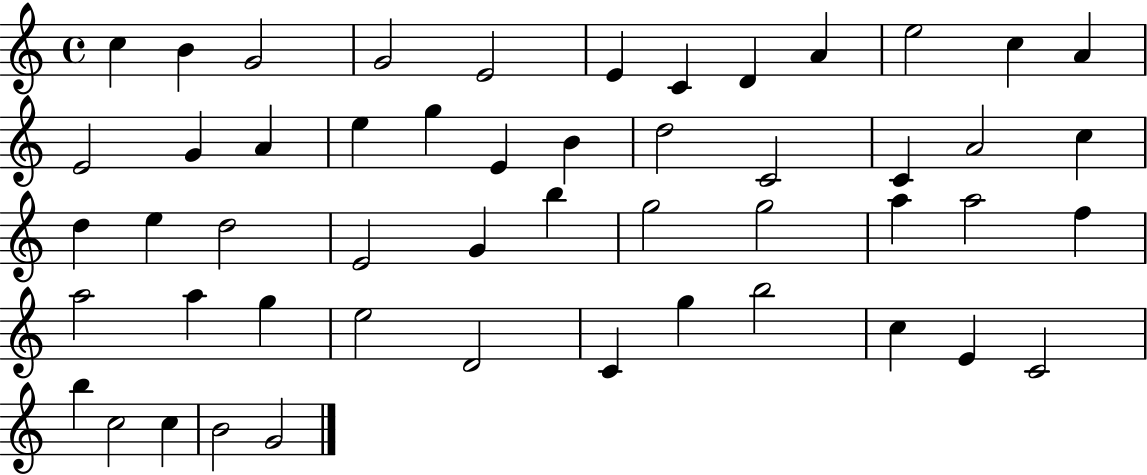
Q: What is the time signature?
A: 4/4